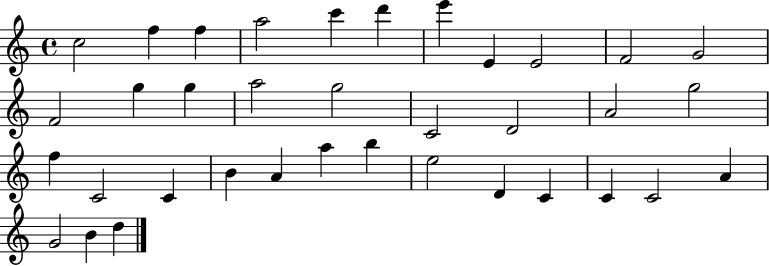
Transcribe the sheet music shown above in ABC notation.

X:1
T:
M:C
L:1/8
K:C
c4 f2 f2 | a4 c'2 d'2 | e'2 E2 E4 | F4 G4 |
F4 g2 g2 | a4 g4 | C4 D4 | A4 g4 |
f2 C4 C2 | B2 A2 a2 b2 | e4 D2 C2 | C2 C4 A2 |
G4 B2 d2 |]